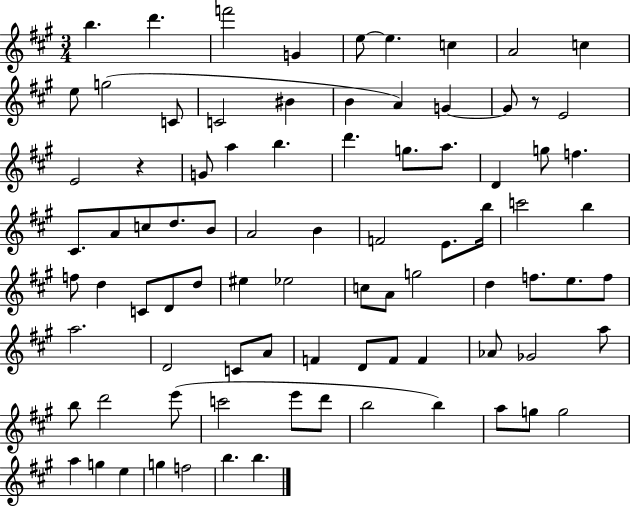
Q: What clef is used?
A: treble